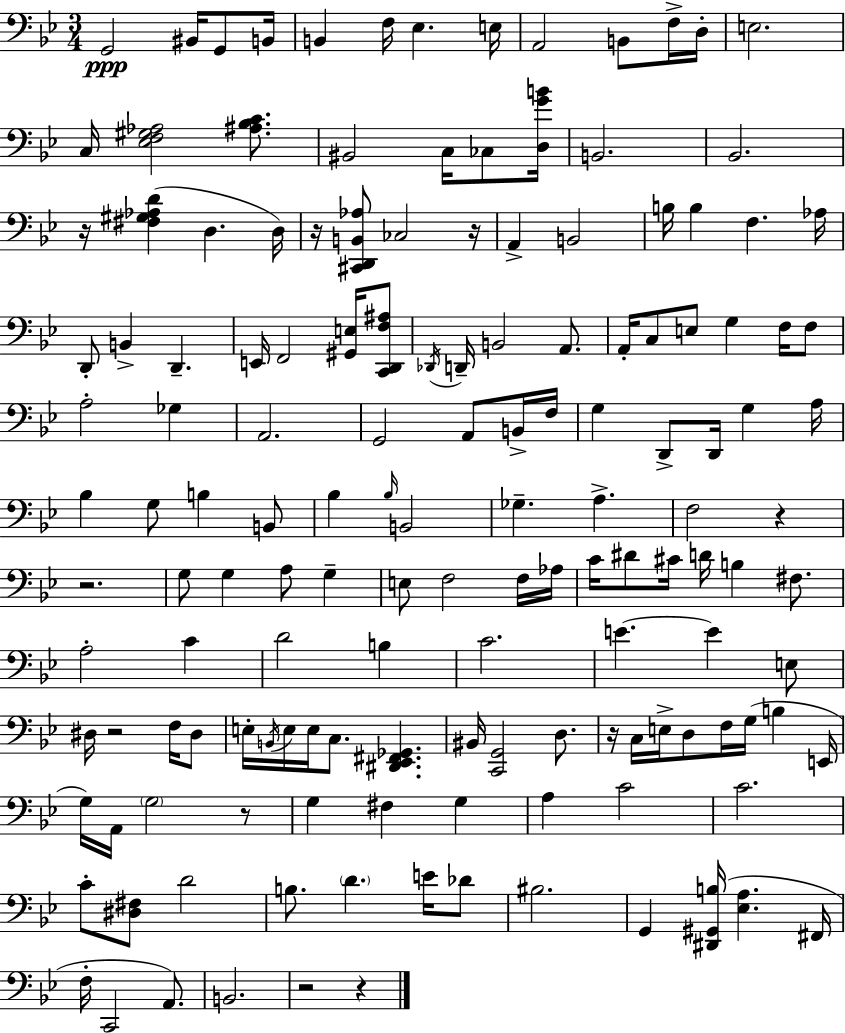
G2/h B#2/s G2/e B2/s B2/q F3/s Eb3/q. E3/s A2/h B2/e F3/s D3/s E3/h. C3/s [Eb3,F3,G#3,Ab3]/h [A#3,Bb3,C4]/e. B#2/h C3/s Cb3/e [D3,G4,B4]/s B2/h. Bb2/h. R/s [F#3,G#3,Ab3,D4]/q D3/q. D3/s R/s [C#2,D2,B2,Ab3]/e Cb3/h R/s A2/q B2/h B3/s B3/q F3/q. Ab3/s D2/e B2/q D2/q. E2/s F2/h [G#2,E3]/s [C2,D2,F3,A#3]/e {Db2/s} D2/s B2/h A2/e. A2/s C3/e E3/e G3/q F3/s F3/e A3/h Gb3/q A2/h. G2/h A2/e B2/s F3/s G3/q D2/e D2/s G3/q A3/s Bb3/q G3/e B3/q B2/e Bb3/q {Bb3/s} B2/h Gb3/q. A3/q. F3/h R/q R/h. G3/e G3/q A3/e G3/q E3/e F3/h F3/s Ab3/s C4/s D#4/e C#4/s D4/s B3/q F#3/e. A3/h C4/q D4/h B3/q C4/h. E4/q. E4/q E3/e D#3/s R/h F3/s D#3/e E3/s {B2/s} E3/s E3/s C3/e. [D#2,Eb2,F#2,Gb2]/q. B#2/s [C2,G2]/h D3/e. R/s C3/s E3/s D3/e F3/s G3/s B3/q E2/s G3/s A2/s G3/h R/e G3/q F#3/q G3/q A3/q C4/h C4/h. C4/e [D#3,F#3]/e D4/h B3/e. D4/q. E4/s Db4/e B#3/h. G2/q [D#2,G#2,B3]/s [Eb3,A3]/q. F#2/s F3/s C2/h A2/e. B2/h. R/h R/q